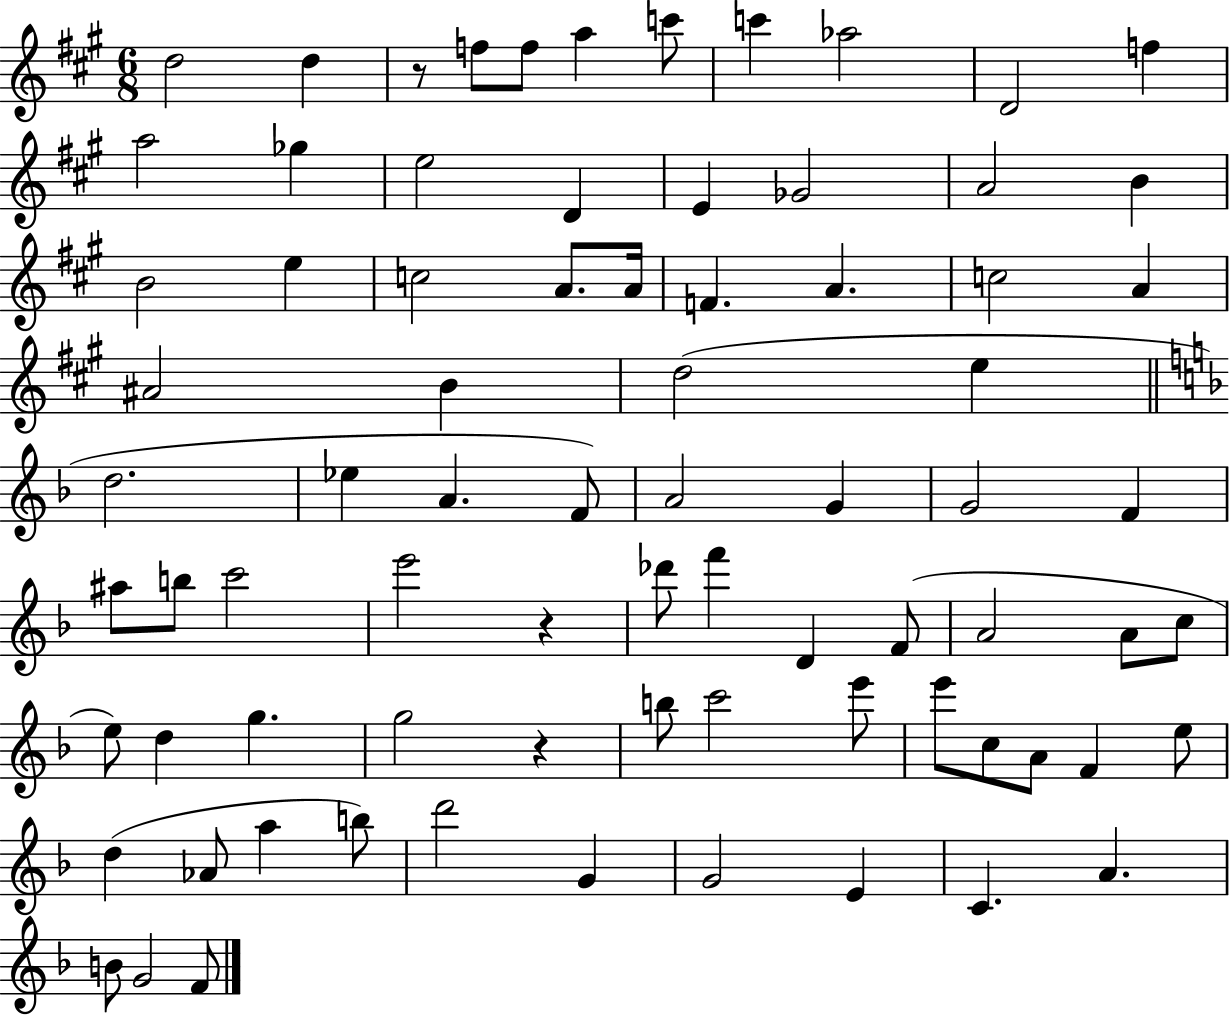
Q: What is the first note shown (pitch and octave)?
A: D5